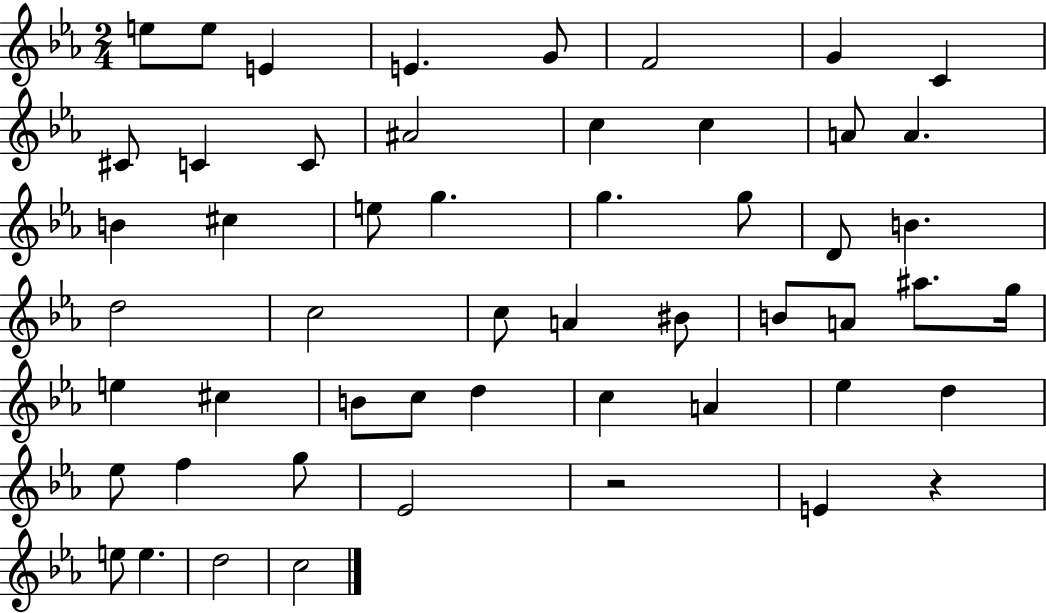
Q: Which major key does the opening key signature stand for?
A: Eb major